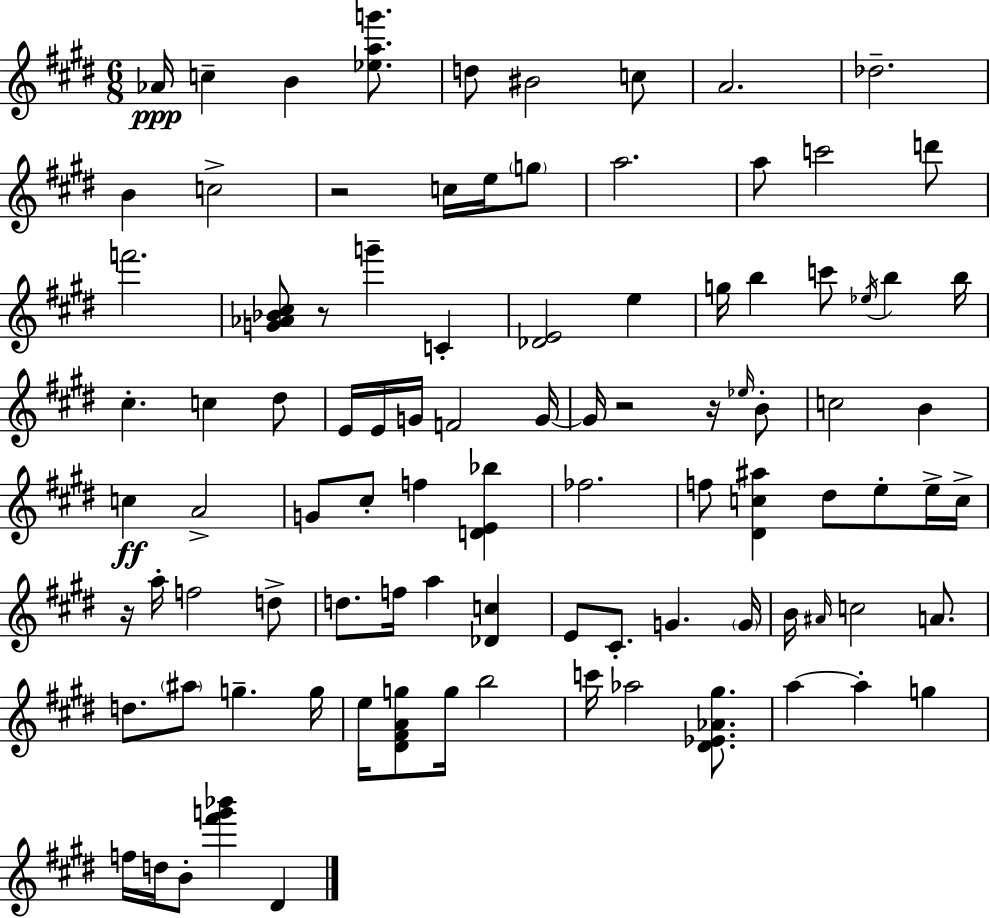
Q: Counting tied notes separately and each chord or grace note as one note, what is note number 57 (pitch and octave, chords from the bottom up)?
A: A5